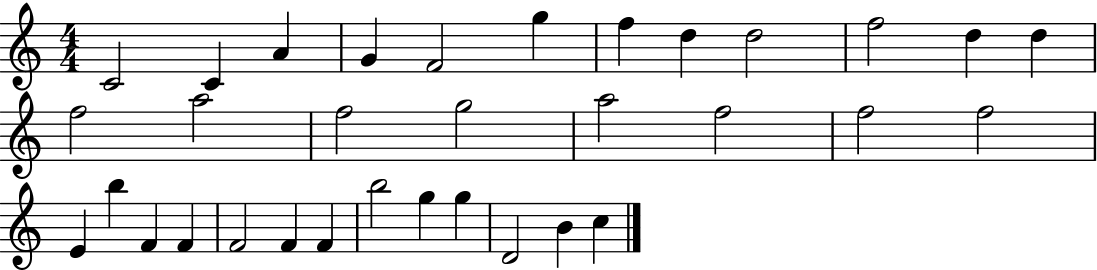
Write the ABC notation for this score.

X:1
T:
M:4/4
L:1/8
K:C
C4 C2 A2 | G2 F4 g2 | f2 d2 d4 | f4 d2 d2 |
f4 a4 | f4 g4 | a4 f4 | f4 f4 |
E2 b2 F2 F2 | F4 F2 F2 | b4 g2 g2 | D4 B2 c2 |]